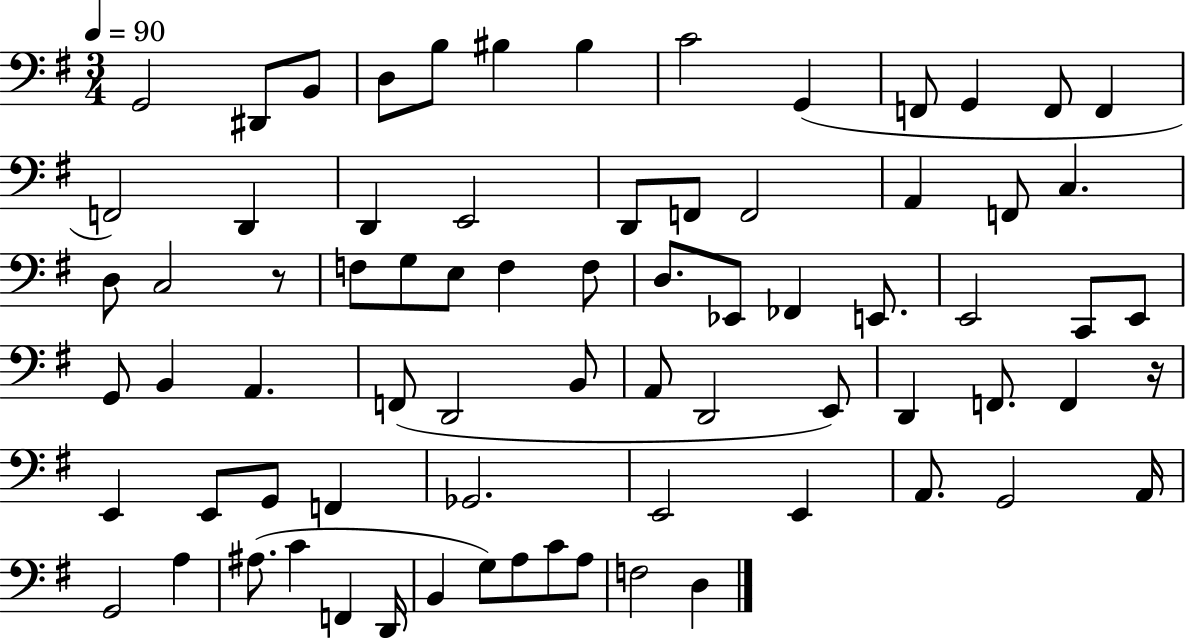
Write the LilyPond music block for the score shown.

{
  \clef bass
  \numericTimeSignature
  \time 3/4
  \key g \major
  \tempo 4 = 90
  g,2 dis,8 b,8 | d8 b8 bis4 bis4 | c'2 g,4( | f,8 g,4 f,8 f,4 | \break f,2) d,4 | d,4 e,2 | d,8 f,8 f,2 | a,4 f,8 c4. | \break d8 c2 r8 | f8 g8 e8 f4 f8 | d8. ees,8 fes,4 e,8. | e,2 c,8 e,8 | \break g,8 b,4 a,4. | f,8( d,2 b,8 | a,8 d,2 e,8) | d,4 f,8. f,4 r16 | \break e,4 e,8 g,8 f,4 | ges,2. | e,2 e,4 | a,8. g,2 a,16 | \break g,2 a4 | ais8.( c'4 f,4 d,16 | b,4 g8) a8 c'8 a8 | f2 d4 | \break \bar "|."
}